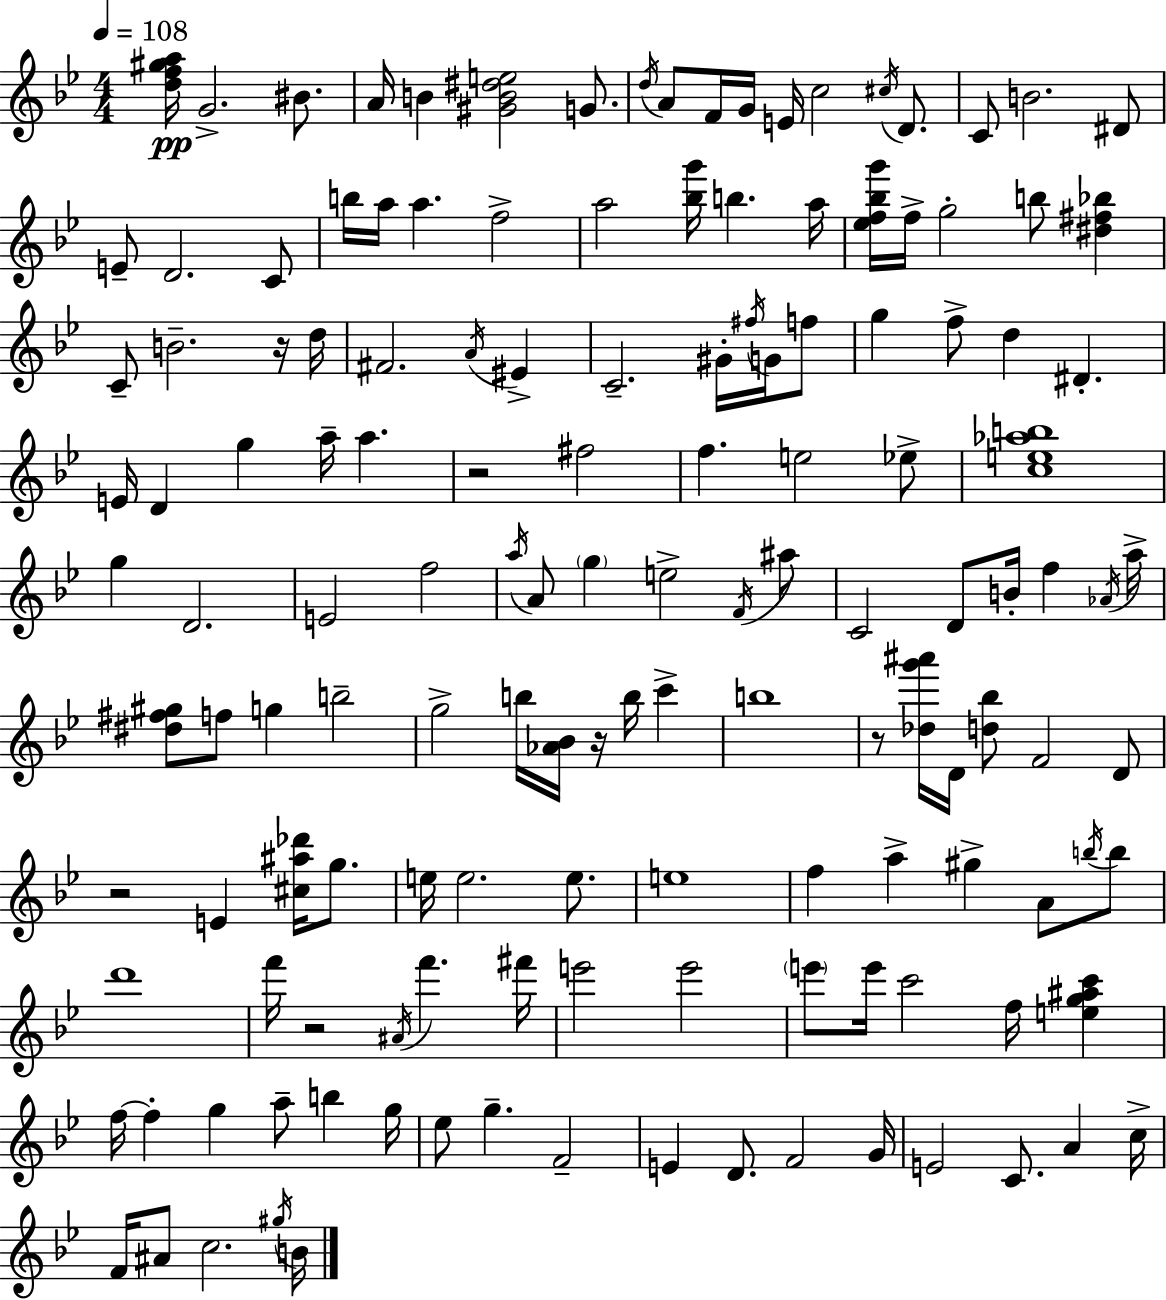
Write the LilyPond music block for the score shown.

{
  \clef treble
  \numericTimeSignature
  \time 4/4
  \key bes \major
  \tempo 4 = 108
  <d'' f'' gis'' a''>16\pp g'2.-> bis'8. | a'16 b'4 <gis' b' dis'' e''>2 g'8. | \acciaccatura { d''16 } a'8 f'16 g'16 e'16 c''2 \acciaccatura { cis''16 } d'8. | c'8 b'2. dis'8 | \break e'8-- d'2. c'8 | b''16 a''16 a''4. f''2-> | a''2 <bes'' g'''>16 b''4. a''16 | <ees'' f'' bes'' g'''>16 f''16-> g''2-. b''8 <dis'' fis'' bes''>4 | \break c'8-- b'2.-- r16 d''16 | fis'2. \acciaccatura { a'16 } eis'4-> | c'2.-- gis'16-. \acciaccatura { fis''16 } g'16 f''8 | g''4 f''8-> d''4 dis'4.-. | \break e'16 d'4 g''4 a''16-- a''4. | r2 fis''2 | f''4. e''2 ees''8-> | <c'' e'' aes'' b''>1 | \break g''4 d'2. | e'2 f''2 | \acciaccatura { a''16 } a'8 \parenthesize g''4 e''2-> \acciaccatura { f'16 } ais''8 | c'2 d'8 b'16-. f''4 \acciaccatura { aes'16 } a''16-> | \break <dis'' fis'' gis''>8 f''8 g''4 b''2-- | g''2-> b''16 <aes' bes'>16 r16 b''16 c'''4-> | b''1 | r8 <des'' g''' ais'''>16 d'16 <d'' bes''>8 f'2 d'8 | \break r2 e'4 <cis'' ais'' des'''>16 g''8. | e''16 e''2. e''8. | e''1 | f''4 a''4-> gis''4-> a'8 \acciaccatura { b''16 } b''8 | \break d'''1 | f'''16 r2 \acciaccatura { ais'16 } f'''4. fis'''16 | e'''2 e'''2 | \parenthesize e'''8 e'''16 c'''2 f''16 <e'' g'' ais'' c'''>4 | \break f''16~ f''4-. g''4 a''8-- b''4 g''16 | ees''8 g''4.-- f'2-- | e'4 d'8. f'2 g'16 | e'2 c'8. a'4 c''16-> | \break f'16 ais'8 c''2. \acciaccatura { gis''16 } b'16 | \bar "|."
}